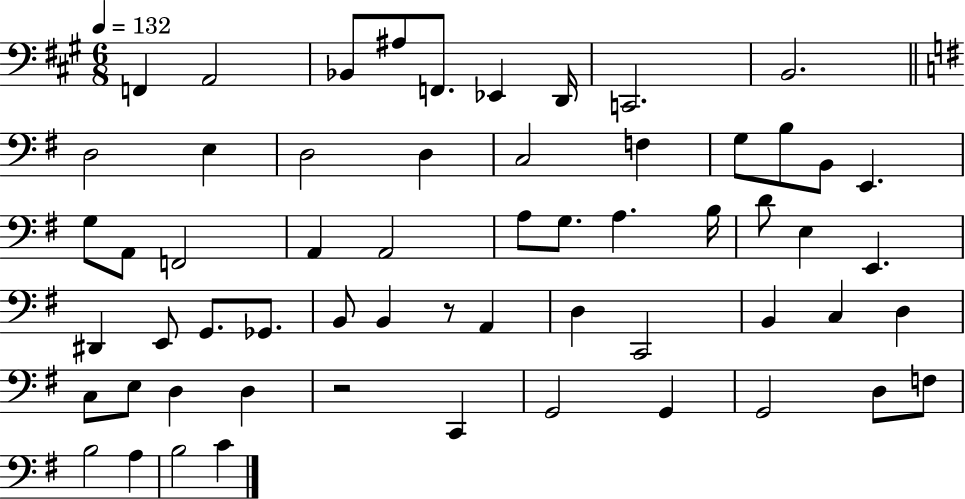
F2/q A2/h Bb2/e A#3/e F2/e. Eb2/q D2/s C2/h. B2/h. D3/h E3/q D3/h D3/q C3/h F3/q G3/e B3/e B2/e E2/q. G3/e A2/e F2/h A2/q A2/h A3/e G3/e. A3/q. B3/s D4/e E3/q E2/q. D#2/q E2/e G2/e. Gb2/e. B2/e B2/q R/e A2/q D3/q C2/h B2/q C3/q D3/q C3/e E3/e D3/q D3/q R/h C2/q G2/h G2/q G2/h D3/e F3/e B3/h A3/q B3/h C4/q